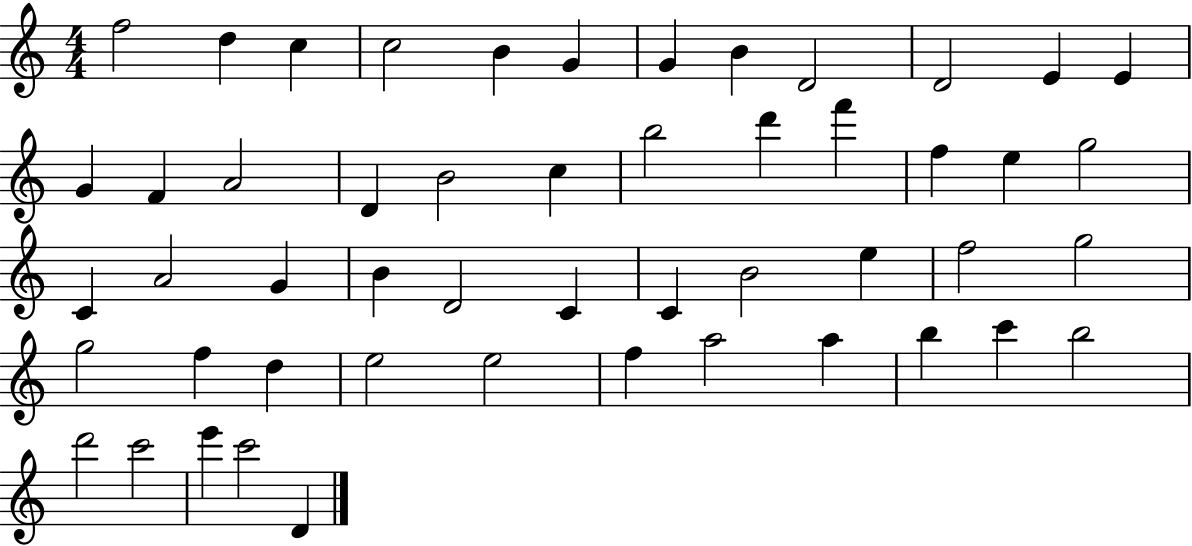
X:1
T:
M:4/4
L:1/8
K:C
f4 d2 c2 | c4 B2 G2 | G2 B2 D4 | D4 E2 E2 |
G2 F2 A4 | D2 B4 c2 | b4 d'2 f'2 | f2 e2 g4 |
C2 A4 G2 | B2 D4 C2 | C2 B4 e2 | f4 g4 |
g4 f2 d2 | e4 e4 | f2 a4 a2 | b2 c'2 b4 |
d'4 c'4 | e'2 c'4 D2 |]